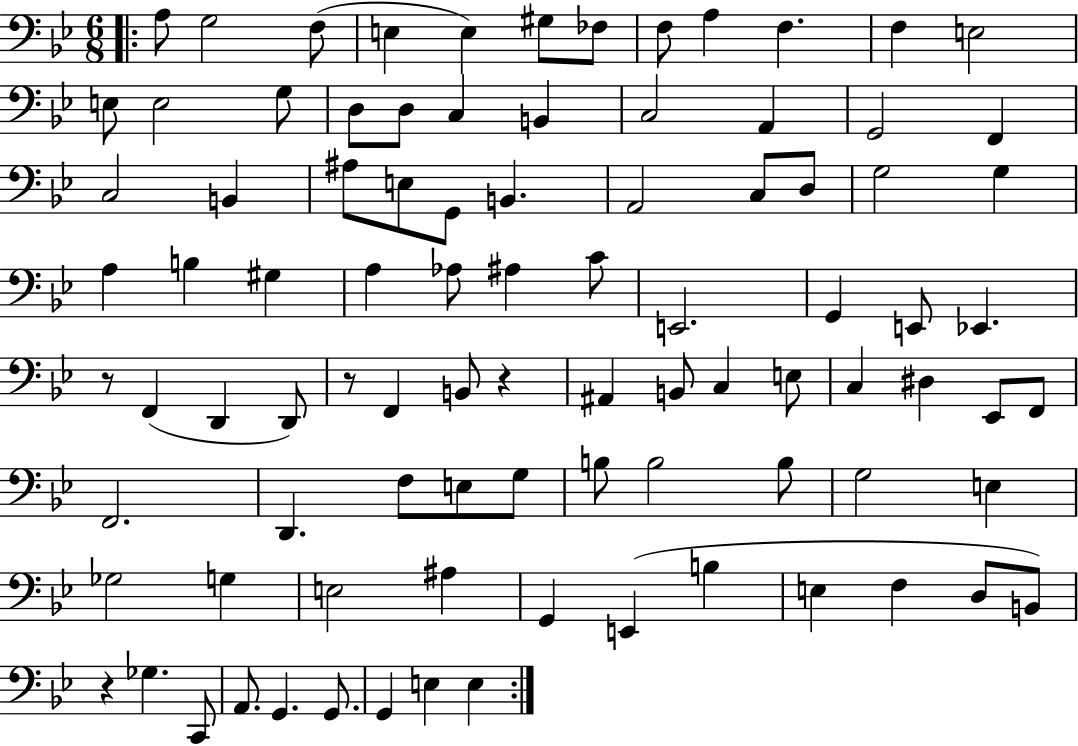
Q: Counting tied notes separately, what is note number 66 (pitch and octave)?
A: B3